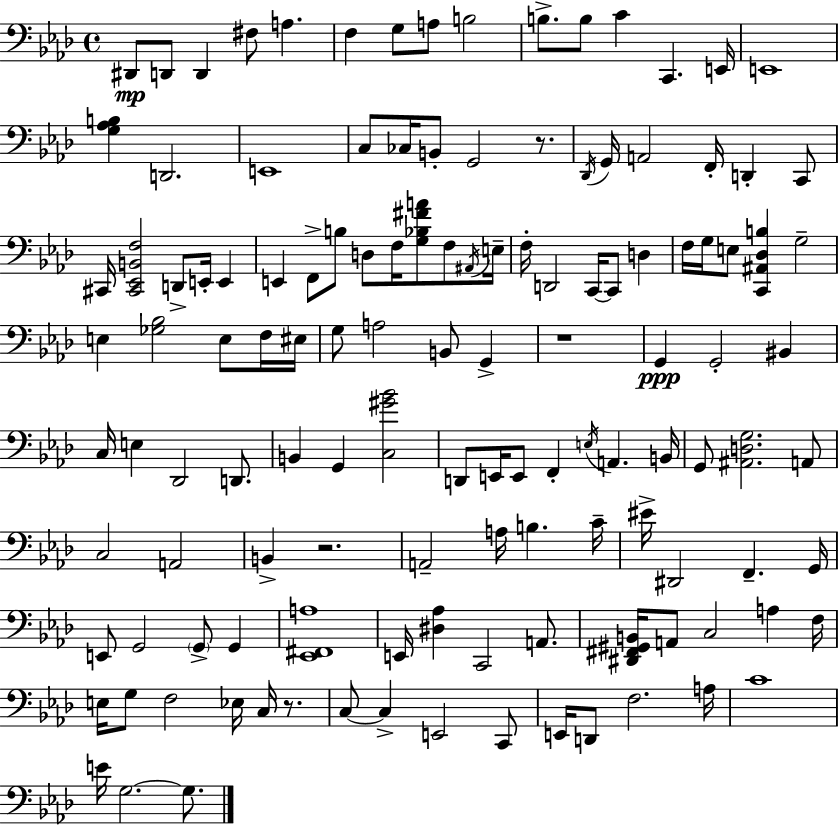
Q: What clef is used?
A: bass